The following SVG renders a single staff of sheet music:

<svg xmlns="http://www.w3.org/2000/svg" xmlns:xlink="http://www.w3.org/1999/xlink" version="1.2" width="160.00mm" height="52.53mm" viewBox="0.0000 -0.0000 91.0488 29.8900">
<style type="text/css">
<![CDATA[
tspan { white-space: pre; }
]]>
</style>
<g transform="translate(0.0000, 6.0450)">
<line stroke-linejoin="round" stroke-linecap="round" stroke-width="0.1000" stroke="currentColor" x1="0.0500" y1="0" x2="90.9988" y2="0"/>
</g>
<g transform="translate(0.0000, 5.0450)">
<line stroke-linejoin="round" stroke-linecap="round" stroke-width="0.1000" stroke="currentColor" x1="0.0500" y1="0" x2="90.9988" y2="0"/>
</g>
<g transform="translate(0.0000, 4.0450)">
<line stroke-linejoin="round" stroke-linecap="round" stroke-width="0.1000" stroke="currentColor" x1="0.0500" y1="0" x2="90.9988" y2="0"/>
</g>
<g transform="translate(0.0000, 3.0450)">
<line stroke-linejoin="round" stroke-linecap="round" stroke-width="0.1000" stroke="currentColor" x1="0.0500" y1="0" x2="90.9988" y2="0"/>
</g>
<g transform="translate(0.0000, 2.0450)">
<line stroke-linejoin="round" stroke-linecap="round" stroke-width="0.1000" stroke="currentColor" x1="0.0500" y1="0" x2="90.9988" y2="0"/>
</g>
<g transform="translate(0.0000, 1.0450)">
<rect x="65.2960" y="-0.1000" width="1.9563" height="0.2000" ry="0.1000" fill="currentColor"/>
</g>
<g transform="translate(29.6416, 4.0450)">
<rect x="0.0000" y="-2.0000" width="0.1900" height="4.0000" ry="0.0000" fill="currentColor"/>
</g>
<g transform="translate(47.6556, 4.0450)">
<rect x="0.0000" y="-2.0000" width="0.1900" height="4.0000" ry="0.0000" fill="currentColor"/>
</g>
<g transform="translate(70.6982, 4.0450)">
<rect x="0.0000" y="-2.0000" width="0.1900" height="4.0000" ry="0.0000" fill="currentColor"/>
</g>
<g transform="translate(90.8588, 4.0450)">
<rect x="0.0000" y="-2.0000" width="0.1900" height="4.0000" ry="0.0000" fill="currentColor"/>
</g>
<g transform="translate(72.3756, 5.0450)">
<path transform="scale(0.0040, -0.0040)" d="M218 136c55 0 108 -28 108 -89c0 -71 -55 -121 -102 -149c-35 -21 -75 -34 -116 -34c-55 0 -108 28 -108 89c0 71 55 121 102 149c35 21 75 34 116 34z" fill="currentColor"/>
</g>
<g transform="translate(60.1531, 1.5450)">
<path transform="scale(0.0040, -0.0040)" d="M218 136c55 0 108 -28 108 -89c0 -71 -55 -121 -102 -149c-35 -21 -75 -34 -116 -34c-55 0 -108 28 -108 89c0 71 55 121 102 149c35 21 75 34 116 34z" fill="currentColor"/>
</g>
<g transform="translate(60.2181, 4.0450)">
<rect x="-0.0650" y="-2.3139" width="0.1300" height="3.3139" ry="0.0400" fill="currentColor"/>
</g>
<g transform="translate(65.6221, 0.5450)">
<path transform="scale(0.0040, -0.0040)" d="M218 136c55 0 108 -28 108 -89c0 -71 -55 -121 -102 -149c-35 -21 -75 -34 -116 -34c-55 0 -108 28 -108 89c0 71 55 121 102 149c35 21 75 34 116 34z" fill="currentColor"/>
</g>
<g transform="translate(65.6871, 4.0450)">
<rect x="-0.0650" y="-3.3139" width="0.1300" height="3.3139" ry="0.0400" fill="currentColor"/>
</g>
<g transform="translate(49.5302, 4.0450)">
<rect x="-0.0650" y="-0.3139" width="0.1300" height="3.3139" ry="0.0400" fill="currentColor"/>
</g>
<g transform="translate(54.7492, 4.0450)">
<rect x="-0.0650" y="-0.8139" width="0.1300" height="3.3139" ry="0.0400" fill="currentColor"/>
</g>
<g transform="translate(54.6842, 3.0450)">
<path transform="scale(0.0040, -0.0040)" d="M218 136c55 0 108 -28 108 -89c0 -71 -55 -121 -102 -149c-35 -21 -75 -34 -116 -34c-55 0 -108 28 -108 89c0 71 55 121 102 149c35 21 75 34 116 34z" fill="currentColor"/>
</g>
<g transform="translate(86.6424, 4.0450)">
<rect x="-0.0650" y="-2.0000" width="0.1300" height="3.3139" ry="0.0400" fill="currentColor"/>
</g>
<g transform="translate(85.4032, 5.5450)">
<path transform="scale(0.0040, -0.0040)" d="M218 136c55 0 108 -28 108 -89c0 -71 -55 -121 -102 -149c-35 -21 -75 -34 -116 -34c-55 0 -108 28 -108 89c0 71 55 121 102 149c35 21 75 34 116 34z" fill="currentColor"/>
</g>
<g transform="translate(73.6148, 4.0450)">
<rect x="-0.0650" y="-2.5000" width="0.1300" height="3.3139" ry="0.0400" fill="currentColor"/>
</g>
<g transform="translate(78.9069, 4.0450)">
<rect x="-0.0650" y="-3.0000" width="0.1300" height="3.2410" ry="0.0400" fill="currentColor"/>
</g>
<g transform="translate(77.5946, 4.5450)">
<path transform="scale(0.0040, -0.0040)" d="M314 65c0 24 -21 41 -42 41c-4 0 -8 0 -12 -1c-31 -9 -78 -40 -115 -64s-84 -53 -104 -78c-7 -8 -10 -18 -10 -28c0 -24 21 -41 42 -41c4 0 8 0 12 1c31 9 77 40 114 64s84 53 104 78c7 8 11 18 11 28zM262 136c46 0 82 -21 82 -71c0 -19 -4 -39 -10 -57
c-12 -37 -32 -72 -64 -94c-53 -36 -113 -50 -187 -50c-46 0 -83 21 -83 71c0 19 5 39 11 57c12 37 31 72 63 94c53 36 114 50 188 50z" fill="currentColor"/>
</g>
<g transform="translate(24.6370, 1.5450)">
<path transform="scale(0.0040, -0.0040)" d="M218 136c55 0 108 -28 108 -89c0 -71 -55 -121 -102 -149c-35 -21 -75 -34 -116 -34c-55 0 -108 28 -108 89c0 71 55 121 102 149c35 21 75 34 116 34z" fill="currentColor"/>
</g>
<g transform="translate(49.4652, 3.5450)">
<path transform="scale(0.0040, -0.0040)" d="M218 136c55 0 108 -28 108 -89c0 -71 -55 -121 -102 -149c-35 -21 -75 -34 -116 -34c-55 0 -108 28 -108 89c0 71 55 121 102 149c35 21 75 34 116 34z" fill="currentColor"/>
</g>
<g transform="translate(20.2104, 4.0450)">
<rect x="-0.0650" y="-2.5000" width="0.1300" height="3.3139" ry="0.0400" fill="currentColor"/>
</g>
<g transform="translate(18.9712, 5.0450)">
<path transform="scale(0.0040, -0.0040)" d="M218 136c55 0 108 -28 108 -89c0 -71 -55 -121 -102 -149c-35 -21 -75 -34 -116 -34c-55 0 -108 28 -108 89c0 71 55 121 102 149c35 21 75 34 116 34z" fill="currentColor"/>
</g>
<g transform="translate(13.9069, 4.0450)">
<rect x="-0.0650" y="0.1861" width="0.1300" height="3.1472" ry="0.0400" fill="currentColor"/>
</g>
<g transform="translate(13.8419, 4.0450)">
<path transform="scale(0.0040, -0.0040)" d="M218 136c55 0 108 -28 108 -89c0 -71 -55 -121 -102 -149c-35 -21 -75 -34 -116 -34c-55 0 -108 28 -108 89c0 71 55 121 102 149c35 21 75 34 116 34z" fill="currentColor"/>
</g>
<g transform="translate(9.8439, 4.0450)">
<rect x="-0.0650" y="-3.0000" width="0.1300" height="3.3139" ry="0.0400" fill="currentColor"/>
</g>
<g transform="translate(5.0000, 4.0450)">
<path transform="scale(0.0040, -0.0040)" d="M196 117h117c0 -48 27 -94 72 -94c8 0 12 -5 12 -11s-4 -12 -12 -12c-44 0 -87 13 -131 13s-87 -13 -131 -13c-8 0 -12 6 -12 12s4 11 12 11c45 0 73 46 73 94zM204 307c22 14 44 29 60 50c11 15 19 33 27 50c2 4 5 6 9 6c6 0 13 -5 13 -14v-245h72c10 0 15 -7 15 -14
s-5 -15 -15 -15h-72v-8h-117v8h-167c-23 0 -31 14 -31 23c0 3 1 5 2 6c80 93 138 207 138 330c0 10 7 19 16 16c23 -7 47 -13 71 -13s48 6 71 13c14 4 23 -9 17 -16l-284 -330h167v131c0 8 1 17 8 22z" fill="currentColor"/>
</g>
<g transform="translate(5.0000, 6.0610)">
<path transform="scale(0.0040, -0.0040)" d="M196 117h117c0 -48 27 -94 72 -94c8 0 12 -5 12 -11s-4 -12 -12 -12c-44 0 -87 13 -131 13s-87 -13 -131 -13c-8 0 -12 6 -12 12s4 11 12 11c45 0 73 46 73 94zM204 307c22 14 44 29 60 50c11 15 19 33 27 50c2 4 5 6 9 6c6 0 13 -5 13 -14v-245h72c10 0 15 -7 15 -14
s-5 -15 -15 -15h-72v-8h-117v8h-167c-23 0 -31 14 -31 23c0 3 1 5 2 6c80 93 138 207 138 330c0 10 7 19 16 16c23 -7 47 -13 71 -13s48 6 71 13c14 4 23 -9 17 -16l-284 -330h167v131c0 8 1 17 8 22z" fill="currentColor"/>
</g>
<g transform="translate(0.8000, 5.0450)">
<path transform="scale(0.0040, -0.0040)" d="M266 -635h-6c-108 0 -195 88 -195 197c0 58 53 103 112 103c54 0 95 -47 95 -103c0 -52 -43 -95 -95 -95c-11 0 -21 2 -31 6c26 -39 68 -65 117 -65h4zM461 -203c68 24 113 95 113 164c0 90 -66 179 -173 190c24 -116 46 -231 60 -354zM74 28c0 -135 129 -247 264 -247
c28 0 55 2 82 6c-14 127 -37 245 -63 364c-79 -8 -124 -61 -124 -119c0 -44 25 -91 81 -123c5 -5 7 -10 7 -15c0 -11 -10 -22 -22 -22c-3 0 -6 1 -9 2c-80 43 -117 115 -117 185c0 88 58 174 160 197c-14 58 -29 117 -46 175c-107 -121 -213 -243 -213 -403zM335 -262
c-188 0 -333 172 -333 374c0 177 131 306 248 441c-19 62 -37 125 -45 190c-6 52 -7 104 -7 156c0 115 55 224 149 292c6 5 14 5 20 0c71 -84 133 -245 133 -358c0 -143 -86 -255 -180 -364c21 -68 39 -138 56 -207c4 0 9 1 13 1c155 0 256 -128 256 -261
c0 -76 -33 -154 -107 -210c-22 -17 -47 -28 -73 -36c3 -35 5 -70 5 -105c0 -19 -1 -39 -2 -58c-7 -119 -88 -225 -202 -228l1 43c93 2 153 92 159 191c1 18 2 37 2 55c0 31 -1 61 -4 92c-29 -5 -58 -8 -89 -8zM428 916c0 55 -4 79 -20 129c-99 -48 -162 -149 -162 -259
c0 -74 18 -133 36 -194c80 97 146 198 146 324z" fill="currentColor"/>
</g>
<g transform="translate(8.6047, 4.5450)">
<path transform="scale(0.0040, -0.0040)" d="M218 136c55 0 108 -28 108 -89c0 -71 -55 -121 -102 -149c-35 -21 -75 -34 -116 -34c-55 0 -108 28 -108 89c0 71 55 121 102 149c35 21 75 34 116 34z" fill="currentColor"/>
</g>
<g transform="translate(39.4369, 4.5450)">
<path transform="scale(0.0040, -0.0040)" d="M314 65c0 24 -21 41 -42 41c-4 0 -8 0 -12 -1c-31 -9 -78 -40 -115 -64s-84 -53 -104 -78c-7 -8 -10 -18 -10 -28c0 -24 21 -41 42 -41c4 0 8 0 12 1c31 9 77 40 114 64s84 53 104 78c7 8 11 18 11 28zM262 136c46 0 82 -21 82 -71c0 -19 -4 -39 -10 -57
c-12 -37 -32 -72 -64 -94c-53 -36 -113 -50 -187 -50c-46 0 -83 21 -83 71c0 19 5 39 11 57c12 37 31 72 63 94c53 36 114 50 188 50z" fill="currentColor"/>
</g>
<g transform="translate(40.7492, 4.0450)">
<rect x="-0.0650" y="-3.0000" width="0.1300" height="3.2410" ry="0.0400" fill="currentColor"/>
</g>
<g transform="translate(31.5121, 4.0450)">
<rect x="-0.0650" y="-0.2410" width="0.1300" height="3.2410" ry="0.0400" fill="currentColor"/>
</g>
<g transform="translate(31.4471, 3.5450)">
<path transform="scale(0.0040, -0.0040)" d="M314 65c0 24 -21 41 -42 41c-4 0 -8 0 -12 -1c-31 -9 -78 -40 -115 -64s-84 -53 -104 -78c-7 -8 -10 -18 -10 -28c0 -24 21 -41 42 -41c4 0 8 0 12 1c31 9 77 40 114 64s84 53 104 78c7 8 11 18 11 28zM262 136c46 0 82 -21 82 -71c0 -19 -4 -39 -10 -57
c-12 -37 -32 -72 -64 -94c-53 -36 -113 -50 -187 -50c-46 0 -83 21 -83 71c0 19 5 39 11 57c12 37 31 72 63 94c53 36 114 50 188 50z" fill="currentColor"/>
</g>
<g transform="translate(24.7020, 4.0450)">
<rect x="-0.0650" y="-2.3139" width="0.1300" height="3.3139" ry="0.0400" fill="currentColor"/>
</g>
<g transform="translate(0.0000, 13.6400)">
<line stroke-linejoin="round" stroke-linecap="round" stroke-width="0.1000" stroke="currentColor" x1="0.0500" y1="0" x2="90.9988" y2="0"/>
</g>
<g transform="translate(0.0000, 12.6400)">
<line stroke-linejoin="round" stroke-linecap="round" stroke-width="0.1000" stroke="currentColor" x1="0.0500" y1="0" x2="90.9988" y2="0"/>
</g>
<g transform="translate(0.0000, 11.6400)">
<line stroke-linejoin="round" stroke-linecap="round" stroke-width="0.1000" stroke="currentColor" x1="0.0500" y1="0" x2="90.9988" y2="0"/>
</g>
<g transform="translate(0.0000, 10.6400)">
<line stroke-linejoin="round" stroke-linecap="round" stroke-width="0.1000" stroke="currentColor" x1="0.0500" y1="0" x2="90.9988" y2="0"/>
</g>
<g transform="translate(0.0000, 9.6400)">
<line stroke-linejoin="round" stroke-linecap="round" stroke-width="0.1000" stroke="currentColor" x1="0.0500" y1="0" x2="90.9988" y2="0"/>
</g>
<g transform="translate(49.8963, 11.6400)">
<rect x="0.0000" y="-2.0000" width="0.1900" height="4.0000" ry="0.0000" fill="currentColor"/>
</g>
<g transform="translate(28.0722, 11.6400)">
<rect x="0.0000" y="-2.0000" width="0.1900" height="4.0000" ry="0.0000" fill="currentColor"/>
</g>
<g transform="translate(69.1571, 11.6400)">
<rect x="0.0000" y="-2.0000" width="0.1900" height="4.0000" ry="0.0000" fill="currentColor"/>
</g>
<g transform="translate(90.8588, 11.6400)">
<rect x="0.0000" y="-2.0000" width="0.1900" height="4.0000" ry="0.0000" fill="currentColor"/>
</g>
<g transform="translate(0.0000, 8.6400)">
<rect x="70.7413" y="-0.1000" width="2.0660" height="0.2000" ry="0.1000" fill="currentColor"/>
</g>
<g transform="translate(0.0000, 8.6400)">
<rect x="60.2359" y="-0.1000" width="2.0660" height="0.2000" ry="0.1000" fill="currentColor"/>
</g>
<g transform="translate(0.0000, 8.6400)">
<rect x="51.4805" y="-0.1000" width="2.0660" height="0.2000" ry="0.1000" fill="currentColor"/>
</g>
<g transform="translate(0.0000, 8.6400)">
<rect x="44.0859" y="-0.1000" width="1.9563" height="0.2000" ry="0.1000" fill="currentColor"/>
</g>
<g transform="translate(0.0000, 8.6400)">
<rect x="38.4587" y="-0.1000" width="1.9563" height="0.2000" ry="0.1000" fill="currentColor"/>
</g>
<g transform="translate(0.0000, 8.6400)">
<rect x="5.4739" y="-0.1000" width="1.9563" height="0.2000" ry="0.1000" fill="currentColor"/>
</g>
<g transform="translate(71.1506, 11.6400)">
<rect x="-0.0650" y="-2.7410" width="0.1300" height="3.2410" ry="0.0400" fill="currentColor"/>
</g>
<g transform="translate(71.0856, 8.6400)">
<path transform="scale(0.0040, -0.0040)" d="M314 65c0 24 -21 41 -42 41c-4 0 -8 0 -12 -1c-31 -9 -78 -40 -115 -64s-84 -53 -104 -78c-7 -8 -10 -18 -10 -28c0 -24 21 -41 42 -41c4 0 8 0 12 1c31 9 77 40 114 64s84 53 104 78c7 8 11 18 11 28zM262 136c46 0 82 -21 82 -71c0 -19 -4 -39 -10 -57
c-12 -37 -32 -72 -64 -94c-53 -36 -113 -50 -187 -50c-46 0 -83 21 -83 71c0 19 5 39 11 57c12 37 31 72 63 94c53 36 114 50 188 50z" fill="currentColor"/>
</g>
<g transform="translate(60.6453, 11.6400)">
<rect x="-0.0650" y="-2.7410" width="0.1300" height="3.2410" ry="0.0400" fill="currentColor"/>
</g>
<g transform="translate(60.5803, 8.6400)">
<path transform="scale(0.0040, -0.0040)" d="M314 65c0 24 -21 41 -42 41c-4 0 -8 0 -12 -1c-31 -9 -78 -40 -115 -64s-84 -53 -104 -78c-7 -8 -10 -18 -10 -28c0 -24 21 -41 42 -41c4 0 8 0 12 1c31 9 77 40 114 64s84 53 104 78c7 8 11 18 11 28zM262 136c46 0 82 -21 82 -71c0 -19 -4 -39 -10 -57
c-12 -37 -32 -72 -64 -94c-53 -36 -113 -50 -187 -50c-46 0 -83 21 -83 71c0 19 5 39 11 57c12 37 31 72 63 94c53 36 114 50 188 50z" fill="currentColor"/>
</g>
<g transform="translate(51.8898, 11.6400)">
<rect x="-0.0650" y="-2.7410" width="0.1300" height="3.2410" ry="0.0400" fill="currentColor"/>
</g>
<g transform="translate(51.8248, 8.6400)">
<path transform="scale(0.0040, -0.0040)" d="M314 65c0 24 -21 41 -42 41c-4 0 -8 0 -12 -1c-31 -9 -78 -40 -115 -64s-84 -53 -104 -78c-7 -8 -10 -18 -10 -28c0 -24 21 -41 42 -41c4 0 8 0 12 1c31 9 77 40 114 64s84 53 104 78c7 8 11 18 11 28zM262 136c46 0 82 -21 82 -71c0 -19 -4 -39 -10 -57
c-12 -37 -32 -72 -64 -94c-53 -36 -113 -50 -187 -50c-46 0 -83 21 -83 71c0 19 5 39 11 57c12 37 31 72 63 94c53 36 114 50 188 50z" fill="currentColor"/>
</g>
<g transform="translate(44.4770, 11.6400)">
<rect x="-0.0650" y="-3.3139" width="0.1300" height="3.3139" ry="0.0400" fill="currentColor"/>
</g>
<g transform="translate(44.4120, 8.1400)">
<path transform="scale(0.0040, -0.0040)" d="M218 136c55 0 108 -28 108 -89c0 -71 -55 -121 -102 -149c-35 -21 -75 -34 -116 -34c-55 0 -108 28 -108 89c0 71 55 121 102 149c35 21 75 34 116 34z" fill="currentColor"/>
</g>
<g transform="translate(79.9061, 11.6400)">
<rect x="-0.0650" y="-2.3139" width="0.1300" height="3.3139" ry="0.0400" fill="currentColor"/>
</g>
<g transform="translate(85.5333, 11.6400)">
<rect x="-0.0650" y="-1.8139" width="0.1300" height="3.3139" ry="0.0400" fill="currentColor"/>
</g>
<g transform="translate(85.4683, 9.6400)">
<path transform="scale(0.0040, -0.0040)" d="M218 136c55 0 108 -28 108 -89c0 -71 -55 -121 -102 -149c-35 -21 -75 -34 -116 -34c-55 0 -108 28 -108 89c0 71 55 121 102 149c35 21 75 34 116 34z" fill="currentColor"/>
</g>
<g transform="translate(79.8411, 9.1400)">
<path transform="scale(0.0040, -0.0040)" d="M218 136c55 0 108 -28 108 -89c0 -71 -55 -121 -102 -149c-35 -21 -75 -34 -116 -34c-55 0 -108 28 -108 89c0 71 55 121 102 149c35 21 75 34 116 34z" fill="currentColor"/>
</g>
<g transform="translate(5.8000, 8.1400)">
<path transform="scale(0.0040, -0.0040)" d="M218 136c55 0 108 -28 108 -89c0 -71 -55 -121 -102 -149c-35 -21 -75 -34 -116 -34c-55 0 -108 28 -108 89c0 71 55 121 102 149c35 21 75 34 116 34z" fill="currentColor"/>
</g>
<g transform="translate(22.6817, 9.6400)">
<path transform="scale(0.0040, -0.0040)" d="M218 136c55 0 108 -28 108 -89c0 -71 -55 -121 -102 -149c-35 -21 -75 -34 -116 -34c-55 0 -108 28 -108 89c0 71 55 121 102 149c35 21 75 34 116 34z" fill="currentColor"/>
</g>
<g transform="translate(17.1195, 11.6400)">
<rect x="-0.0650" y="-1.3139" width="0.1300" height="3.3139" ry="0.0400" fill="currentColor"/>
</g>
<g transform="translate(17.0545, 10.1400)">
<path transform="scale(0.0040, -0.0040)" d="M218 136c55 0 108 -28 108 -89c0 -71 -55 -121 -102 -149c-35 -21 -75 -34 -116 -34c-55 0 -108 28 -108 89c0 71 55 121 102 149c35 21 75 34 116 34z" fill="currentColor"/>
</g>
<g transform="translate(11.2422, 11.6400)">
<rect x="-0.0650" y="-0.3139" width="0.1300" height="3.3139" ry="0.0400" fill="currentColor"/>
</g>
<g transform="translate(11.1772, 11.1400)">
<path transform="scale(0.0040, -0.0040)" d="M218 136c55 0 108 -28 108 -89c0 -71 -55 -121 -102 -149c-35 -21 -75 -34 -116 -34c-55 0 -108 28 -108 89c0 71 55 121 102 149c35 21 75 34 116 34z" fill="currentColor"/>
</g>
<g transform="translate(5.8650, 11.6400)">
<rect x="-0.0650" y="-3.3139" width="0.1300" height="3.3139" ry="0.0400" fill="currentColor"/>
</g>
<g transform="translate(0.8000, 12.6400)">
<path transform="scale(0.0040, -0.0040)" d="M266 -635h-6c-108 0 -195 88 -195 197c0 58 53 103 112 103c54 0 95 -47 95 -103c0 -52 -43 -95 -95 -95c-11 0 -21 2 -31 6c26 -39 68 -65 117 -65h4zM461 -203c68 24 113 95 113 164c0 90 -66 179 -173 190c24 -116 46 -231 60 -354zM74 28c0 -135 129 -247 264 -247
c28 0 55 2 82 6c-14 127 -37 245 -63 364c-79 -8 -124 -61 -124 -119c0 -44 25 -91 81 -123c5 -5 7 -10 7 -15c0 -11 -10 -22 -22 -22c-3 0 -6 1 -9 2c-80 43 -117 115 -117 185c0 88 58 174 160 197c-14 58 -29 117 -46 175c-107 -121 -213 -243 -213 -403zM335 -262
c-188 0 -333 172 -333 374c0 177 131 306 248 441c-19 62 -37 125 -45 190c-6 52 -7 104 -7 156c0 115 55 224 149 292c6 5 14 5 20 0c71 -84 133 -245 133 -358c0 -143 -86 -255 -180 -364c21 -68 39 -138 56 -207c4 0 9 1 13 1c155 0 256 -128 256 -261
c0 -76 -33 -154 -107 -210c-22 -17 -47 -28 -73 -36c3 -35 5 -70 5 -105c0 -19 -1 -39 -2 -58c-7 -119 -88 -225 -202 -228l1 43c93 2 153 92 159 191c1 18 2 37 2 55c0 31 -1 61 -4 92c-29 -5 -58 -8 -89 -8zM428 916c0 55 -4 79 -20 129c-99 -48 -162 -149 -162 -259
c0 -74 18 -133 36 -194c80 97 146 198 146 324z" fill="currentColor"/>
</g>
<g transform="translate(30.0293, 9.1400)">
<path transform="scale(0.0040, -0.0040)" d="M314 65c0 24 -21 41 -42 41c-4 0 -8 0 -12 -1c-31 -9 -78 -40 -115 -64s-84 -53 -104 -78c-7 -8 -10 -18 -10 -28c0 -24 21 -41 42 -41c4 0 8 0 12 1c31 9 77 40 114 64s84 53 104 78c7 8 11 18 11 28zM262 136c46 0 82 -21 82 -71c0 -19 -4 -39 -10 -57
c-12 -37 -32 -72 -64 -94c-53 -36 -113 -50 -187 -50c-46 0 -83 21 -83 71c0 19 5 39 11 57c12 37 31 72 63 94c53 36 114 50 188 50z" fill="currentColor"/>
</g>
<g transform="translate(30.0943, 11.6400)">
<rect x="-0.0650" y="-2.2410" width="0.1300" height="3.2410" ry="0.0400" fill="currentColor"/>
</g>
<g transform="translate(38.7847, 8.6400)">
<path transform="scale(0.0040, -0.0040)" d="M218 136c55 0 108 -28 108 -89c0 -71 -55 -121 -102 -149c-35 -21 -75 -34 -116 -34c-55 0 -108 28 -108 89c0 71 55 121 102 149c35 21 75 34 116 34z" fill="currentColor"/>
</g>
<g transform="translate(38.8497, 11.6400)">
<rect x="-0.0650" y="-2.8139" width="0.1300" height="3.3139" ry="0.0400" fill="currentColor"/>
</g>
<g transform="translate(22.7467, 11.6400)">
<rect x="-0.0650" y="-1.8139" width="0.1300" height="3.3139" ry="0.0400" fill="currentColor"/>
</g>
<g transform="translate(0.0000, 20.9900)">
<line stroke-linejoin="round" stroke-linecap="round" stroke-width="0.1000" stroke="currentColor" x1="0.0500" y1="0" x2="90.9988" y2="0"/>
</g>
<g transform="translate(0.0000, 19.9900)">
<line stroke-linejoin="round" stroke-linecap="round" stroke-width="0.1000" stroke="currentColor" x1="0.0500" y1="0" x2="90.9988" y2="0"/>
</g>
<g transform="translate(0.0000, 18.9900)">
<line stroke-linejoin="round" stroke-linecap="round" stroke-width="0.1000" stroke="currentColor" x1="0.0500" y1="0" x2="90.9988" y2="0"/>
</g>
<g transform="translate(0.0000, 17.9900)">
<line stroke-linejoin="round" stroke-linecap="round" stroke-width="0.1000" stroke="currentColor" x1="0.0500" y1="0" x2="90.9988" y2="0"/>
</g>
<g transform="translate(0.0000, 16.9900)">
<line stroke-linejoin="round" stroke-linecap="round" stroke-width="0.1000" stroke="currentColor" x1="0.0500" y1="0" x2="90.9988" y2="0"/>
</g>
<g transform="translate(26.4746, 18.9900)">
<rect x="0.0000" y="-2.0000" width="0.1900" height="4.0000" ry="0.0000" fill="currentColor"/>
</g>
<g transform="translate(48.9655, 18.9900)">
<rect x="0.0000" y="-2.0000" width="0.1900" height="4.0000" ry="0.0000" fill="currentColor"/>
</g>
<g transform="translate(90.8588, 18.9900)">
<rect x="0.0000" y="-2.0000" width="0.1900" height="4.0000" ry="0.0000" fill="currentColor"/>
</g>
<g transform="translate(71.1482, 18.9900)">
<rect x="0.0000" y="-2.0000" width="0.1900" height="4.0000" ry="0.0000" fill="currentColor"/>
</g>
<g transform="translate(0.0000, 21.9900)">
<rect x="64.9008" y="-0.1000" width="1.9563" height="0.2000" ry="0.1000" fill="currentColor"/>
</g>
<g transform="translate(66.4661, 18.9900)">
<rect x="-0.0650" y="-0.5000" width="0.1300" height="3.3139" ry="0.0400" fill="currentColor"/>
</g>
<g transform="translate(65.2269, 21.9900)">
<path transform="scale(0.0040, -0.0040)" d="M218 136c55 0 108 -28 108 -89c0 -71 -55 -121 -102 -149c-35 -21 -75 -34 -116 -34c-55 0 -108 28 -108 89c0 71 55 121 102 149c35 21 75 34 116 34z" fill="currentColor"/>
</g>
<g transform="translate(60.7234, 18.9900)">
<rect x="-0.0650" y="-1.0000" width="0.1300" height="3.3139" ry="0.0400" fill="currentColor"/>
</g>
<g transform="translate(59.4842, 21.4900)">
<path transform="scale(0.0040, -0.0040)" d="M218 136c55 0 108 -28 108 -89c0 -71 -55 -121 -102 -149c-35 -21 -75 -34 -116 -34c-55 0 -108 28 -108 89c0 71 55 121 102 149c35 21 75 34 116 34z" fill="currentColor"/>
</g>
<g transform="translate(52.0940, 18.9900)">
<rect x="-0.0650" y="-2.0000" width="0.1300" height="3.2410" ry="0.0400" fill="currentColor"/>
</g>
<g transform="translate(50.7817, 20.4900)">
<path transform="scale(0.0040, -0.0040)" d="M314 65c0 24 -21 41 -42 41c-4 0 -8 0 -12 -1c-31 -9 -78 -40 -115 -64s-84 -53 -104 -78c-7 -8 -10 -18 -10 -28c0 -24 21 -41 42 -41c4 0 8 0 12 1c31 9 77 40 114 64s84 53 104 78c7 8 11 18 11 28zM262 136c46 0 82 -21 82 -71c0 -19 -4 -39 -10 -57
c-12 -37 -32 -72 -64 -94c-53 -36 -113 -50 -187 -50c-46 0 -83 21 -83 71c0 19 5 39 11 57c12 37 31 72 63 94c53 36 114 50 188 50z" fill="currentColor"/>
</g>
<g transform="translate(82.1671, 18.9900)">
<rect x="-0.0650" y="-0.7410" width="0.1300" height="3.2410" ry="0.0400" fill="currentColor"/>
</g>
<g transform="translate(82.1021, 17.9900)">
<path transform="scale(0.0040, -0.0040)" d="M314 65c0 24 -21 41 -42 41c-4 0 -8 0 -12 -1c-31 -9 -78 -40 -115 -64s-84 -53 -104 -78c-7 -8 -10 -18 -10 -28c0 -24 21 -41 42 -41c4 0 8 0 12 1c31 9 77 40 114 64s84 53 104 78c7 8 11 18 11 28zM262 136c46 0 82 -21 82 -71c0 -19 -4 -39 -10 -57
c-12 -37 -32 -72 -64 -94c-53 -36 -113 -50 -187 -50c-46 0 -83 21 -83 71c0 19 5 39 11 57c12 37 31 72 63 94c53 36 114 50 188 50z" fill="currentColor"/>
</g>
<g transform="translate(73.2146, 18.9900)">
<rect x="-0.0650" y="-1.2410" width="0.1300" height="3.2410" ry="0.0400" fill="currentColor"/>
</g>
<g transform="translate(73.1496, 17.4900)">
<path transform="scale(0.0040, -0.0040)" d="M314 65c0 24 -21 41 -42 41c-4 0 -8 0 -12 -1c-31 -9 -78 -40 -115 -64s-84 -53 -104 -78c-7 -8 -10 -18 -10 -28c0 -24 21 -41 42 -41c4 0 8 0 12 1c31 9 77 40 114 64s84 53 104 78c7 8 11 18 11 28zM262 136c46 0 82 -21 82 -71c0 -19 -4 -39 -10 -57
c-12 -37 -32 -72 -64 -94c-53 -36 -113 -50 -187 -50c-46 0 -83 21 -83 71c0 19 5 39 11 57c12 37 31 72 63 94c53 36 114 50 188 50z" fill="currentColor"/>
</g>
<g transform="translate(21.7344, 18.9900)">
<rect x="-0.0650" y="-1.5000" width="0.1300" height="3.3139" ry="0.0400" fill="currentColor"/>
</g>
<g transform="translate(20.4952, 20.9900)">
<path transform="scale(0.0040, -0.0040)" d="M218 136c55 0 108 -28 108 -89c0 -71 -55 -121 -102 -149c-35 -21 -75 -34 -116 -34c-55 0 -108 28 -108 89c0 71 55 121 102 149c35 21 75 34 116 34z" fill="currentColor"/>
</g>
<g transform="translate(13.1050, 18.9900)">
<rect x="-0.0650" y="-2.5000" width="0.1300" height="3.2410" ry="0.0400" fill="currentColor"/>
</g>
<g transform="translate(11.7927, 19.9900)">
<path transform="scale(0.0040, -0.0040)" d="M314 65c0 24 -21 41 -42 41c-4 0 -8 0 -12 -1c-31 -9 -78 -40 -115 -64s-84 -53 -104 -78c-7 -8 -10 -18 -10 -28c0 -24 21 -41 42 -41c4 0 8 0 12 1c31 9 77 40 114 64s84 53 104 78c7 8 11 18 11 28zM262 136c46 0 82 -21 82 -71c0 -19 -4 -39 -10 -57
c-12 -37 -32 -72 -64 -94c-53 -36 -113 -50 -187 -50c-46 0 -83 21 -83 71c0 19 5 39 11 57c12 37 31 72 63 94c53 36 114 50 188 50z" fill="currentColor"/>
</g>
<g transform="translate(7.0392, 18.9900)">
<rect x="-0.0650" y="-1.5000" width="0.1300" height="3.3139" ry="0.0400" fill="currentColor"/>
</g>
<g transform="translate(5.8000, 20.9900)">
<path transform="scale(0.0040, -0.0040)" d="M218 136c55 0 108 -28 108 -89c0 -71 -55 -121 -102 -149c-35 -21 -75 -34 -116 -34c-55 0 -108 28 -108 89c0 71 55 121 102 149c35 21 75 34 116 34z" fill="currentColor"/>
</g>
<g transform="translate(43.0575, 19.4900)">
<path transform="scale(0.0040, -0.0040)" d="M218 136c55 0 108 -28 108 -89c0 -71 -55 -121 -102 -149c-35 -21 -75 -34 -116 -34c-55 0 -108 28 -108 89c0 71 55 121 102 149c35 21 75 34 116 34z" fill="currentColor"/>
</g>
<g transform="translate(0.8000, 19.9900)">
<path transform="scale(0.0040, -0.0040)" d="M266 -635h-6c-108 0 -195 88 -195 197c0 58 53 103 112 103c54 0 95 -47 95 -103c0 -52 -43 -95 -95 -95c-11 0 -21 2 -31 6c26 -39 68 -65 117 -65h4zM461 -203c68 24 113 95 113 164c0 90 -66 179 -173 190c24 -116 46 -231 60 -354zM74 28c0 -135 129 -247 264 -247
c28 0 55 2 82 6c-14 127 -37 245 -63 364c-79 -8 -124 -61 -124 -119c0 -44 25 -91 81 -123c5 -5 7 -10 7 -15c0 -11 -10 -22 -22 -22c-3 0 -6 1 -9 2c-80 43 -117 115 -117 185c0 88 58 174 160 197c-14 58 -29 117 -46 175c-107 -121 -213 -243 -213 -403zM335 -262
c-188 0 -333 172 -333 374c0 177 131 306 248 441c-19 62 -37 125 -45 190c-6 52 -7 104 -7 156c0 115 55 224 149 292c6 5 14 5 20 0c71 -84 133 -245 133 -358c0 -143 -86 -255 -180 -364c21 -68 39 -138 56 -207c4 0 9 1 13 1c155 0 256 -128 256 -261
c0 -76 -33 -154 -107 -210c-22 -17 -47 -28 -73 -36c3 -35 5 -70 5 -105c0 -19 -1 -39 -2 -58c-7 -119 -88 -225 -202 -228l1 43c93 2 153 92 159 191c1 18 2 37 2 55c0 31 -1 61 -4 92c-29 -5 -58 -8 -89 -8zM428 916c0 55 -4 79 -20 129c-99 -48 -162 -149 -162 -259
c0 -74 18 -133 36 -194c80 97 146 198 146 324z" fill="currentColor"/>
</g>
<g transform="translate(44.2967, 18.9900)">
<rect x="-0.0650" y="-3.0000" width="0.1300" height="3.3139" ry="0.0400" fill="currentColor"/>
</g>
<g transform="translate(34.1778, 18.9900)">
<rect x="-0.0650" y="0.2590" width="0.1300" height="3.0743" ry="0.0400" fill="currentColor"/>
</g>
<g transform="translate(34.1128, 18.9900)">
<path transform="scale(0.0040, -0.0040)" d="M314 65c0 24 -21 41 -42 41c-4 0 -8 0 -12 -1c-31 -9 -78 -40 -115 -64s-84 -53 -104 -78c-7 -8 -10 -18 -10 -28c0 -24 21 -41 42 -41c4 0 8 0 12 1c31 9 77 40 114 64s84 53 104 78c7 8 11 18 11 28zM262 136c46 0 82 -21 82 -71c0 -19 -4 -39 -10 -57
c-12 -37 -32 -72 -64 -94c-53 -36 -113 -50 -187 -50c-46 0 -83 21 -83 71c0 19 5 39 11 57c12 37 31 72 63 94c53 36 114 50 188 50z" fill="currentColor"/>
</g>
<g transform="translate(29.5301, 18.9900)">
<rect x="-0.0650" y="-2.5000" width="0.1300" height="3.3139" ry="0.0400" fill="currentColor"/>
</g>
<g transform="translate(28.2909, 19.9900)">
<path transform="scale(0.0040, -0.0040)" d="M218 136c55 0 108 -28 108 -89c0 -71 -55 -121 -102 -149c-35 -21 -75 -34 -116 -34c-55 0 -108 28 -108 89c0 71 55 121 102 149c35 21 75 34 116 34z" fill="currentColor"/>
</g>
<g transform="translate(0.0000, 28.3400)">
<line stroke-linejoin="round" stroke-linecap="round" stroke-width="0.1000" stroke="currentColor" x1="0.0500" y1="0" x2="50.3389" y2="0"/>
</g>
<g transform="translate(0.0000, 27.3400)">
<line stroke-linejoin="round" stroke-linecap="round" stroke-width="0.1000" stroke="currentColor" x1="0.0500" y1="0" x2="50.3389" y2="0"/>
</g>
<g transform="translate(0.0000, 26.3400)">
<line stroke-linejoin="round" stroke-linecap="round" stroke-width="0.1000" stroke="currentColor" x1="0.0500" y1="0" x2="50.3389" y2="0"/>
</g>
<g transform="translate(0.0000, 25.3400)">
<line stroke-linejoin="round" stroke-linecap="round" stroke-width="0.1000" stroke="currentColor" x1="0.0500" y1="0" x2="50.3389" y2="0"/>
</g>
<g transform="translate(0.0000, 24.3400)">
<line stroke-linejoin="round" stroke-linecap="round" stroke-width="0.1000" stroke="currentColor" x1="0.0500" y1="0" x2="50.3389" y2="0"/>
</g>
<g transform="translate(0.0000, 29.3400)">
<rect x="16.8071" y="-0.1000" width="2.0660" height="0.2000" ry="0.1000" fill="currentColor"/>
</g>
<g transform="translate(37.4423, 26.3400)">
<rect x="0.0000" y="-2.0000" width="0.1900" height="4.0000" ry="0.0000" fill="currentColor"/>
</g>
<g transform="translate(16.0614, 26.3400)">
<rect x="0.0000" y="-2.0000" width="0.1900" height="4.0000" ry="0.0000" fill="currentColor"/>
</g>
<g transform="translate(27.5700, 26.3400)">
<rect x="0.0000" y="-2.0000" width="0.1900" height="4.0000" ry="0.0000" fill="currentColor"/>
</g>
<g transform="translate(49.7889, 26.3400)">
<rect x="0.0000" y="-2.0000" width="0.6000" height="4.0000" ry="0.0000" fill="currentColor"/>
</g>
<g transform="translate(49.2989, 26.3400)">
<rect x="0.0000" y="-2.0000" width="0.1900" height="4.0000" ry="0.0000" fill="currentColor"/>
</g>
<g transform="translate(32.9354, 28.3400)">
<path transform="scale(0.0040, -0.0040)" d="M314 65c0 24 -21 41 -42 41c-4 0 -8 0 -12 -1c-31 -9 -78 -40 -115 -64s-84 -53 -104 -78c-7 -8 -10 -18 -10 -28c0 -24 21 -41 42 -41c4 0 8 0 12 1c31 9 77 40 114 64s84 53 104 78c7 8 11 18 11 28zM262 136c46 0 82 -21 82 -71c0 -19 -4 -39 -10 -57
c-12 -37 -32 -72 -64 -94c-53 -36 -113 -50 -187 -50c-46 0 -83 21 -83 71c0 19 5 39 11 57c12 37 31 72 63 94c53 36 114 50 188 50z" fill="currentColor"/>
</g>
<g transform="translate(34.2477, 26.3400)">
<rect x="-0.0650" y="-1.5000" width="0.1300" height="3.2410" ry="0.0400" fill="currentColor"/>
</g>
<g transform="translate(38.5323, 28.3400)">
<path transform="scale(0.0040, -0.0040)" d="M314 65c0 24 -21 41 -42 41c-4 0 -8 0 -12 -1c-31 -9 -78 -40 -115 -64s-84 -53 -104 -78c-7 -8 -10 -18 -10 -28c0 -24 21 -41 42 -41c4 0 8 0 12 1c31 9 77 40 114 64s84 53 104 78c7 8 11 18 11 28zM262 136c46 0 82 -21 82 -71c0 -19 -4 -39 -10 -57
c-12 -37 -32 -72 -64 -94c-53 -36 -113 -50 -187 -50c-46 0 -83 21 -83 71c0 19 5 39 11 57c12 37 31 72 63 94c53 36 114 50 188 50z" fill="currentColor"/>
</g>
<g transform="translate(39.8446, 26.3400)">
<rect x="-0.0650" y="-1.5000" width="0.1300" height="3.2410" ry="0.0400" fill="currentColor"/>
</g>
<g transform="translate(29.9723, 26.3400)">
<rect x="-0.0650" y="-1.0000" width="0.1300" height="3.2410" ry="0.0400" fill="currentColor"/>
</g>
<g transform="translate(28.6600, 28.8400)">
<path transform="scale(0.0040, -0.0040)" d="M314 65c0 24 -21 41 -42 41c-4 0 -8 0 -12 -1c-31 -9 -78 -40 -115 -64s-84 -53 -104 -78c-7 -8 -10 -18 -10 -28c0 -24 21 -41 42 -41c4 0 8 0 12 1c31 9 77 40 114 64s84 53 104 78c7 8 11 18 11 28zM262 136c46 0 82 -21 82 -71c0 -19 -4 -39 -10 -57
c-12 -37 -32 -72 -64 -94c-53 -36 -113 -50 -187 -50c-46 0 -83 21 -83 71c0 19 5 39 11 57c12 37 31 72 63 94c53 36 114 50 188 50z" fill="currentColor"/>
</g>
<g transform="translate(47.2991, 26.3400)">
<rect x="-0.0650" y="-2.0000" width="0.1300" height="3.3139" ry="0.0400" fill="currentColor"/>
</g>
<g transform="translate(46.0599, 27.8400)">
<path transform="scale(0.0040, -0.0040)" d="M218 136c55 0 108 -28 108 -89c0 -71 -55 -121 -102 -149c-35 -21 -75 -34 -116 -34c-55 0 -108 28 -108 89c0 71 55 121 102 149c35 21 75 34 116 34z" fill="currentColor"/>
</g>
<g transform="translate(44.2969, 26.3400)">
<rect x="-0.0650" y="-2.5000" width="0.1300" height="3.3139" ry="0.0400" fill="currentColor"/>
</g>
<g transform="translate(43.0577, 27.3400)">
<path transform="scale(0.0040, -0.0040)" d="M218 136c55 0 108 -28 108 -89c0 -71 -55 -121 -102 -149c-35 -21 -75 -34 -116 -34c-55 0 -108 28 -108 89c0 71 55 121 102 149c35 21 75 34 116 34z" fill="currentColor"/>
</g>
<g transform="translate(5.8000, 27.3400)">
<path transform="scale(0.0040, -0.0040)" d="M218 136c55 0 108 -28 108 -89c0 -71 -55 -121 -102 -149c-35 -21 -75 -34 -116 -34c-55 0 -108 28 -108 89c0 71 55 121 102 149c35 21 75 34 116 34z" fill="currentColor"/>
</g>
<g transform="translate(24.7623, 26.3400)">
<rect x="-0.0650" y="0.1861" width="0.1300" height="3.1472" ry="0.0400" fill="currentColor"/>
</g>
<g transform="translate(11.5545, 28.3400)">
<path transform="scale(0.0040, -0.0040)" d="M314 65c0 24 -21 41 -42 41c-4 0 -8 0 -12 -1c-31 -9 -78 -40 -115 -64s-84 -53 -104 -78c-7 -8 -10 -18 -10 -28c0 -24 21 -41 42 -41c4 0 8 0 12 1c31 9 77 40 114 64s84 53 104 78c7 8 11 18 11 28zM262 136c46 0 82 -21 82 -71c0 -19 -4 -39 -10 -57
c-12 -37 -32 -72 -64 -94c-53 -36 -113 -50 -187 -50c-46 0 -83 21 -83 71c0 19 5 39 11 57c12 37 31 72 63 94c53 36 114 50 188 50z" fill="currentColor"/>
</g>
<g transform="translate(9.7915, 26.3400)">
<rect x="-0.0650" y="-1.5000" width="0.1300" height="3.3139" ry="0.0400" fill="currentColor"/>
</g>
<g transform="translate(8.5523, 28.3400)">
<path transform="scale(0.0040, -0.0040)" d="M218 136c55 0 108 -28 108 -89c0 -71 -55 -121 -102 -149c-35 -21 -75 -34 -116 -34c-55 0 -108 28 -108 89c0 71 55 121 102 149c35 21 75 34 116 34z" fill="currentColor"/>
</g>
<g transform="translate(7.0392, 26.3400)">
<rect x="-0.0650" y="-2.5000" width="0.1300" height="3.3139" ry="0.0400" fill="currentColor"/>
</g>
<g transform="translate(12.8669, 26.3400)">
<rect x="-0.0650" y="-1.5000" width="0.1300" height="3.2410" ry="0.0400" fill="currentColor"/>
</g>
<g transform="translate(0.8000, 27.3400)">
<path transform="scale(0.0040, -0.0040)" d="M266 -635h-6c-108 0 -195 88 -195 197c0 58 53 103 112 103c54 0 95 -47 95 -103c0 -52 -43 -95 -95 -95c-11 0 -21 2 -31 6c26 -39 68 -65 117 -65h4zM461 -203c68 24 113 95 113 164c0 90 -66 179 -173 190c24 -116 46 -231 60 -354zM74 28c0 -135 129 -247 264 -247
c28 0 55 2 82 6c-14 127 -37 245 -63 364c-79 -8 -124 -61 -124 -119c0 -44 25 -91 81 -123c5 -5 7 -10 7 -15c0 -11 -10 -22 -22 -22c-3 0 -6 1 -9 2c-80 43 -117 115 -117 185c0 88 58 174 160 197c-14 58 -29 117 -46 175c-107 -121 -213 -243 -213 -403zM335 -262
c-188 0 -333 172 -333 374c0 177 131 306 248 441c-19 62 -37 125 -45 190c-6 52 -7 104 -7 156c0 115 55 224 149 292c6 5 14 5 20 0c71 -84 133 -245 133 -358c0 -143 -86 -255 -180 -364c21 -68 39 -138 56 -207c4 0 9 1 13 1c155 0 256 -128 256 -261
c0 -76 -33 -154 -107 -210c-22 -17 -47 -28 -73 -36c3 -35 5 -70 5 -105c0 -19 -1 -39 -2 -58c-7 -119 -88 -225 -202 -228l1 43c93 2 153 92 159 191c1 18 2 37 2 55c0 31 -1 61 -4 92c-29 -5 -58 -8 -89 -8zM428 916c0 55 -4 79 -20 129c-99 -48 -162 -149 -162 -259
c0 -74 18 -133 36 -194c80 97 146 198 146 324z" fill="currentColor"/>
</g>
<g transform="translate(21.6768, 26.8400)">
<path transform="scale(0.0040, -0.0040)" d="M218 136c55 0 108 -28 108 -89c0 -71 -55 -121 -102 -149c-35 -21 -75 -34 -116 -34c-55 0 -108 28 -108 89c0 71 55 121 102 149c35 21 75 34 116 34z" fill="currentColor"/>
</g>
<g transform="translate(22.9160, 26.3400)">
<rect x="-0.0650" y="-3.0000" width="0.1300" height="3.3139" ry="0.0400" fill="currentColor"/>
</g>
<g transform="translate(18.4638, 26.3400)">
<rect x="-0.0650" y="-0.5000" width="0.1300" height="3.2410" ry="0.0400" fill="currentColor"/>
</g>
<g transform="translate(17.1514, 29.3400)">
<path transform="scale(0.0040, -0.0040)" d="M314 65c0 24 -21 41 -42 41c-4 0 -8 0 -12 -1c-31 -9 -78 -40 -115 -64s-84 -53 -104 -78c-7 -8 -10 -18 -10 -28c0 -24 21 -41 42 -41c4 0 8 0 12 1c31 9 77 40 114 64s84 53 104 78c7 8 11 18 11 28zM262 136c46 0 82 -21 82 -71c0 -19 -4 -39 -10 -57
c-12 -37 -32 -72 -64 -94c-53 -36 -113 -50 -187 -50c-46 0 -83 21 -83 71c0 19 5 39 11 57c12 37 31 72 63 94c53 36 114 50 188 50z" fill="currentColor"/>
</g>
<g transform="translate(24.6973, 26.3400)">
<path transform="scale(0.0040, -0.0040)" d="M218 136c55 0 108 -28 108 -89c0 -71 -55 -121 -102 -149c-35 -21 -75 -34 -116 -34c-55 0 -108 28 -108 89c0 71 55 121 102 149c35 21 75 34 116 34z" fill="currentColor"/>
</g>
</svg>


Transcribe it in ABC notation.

X:1
T:
M:4/4
L:1/8
K:C
A2 B2 G2 g2 | c4 A4 | c2 d2 g2 b2 | G2 A4 F2 |
b2 c2 e2 f2 | g4 a2 b2 | a4 a4 | a4 g2 f2 |
E2 G4 E2 | G2 B4 A2 | F4 D2 C2 | e4 d4 |
G2 E2 E4 | C4 A2 B2 | D4 E4 | E4 G2 F2 |]